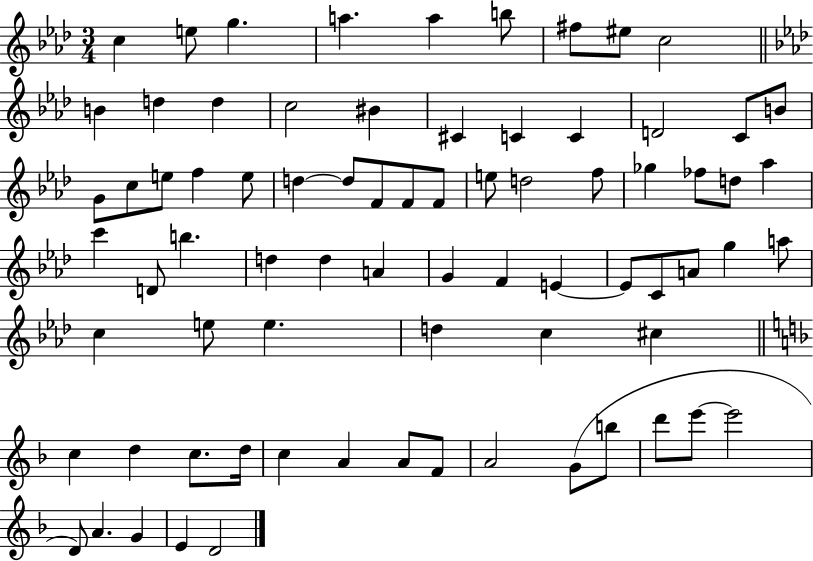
X:1
T:
M:3/4
L:1/8
K:Ab
c2 =e g3 | =a3 =a2 =b | ^f ^e c4 ||
K:Ab
=B2 =d2 =d2 | c4 ^B2 | ^C2 =C2 =C2 | =D4 C =B |
G c =e f2 =e | =d2- =d F F F | =e =d4 f | _g2 _f =d a2 |
c'2 =D =b3 | =d2 =d2 =A2 | G2 F2 =E2- | =E C =A g2 =a |
c2 =e =e3 | =d2 c2 ^c2 ||
K:F
c2 d2 c3/2 d/2 | c2 A2 A F | A4 (G =b | d' e'- e'4 |
D) A3 G2 | E2 D4 |]